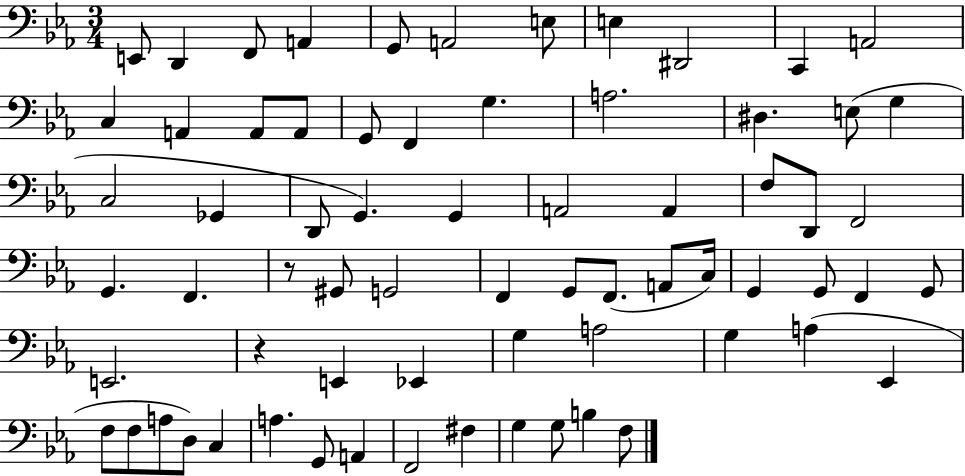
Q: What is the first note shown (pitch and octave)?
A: E2